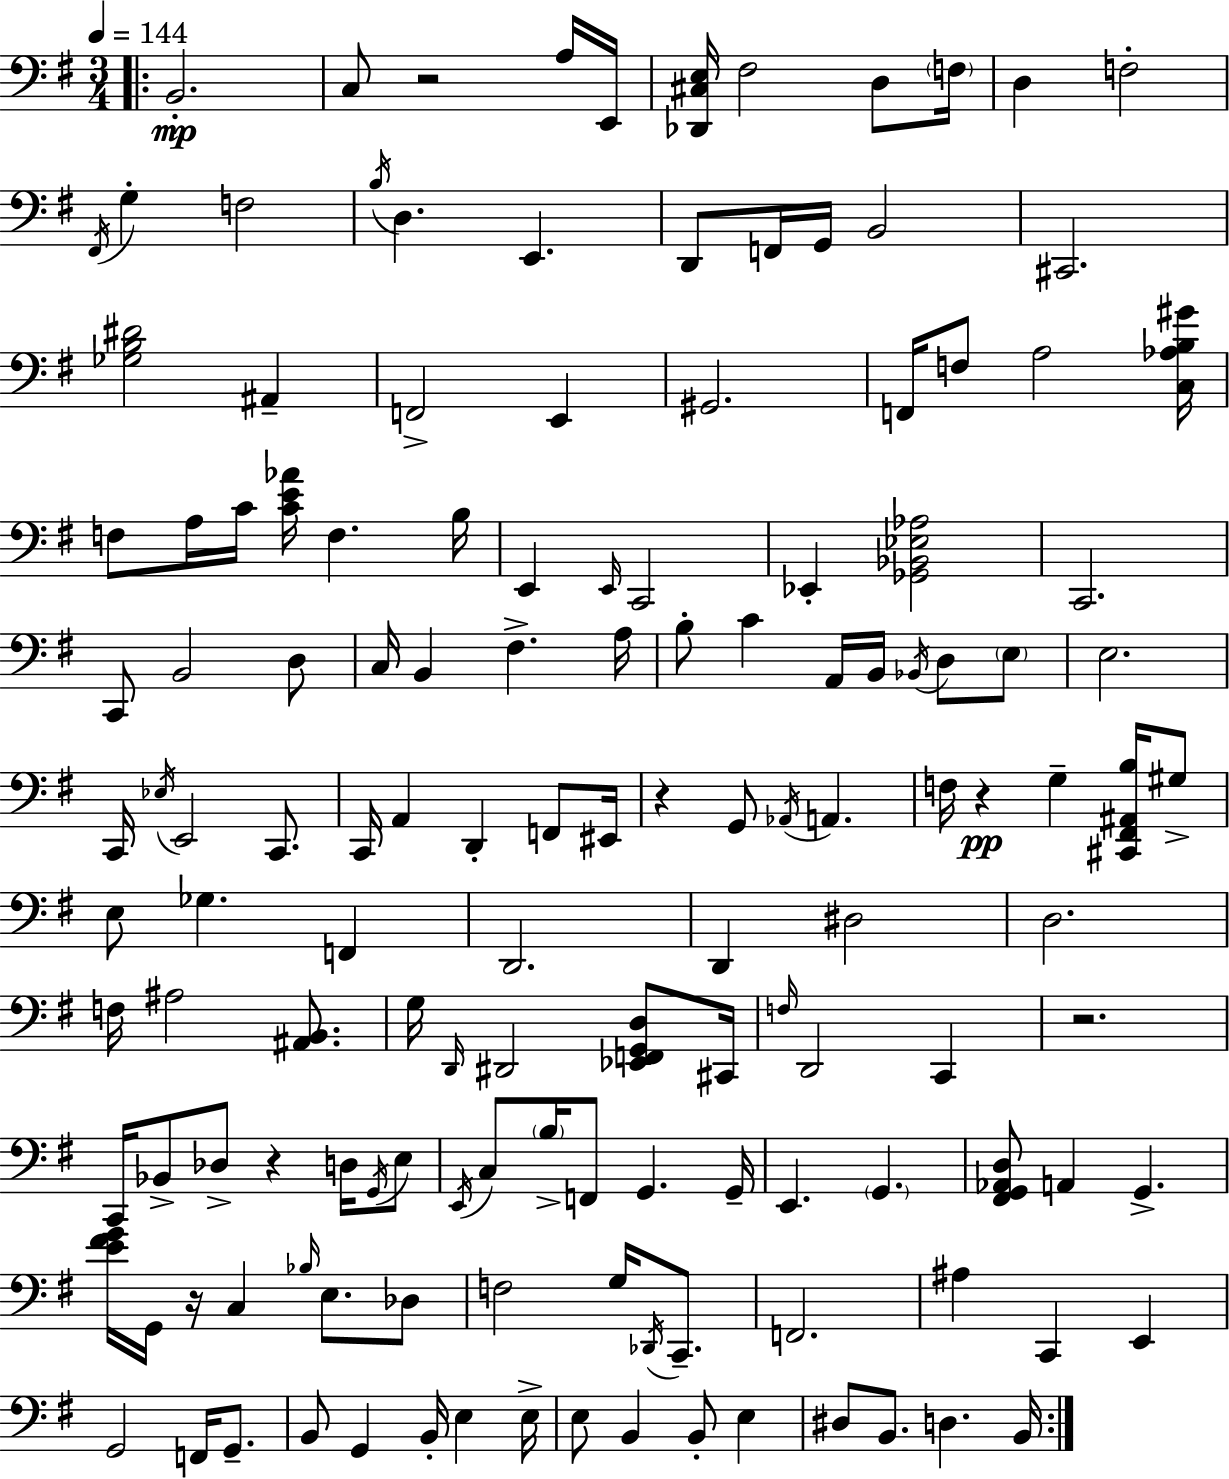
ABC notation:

X:1
T:
M:3/4
L:1/8
Q:1/4=144
K:G clef=bass
|: !mp!.B,,6 | C, z4 A,/2 E,,/2 | [_D,,^C,E,]/2 F,4 =D, =F,/2 | D,2 .=F,4 |
{/F,,/2} .G,2 =F,4 | {/B,/2} D,3 E,,3 | D,, =F,,/2 G,,/2 B,,4 | ^C,,6 |
[_G,B,^D]4 !tenuto!^A,,2 | !accent!=F,,4 E,,2 | ^G,,6 | =F,,/2 =F, A,4 [C,_A,B,^G]/2 |
=F, A,/2 C/2 [CE_A]/2 =F,3 B,/2 | E,,2 {E,,/2} C,,4 | ._E,,2 [_G,,_B,,_E,_A,]4 | C,,6 |
C,, B,,4 D, | C,/2 B,,2 !accent!F,3 A,/2 | .B, C2 A,,/2 B,,/2 {/_B,,/2} D, E, | E,6 |
C,,/2 {/_E,/2} =E,,4 C,,3/2 | C,,/2 A,,2 .D,,2 =F,, ^E,,/2 | z2 G,, {/_A,,/2} =A,,3 | =F,/2 !pp!z2 !tenuto!G,2 [^C,,^F,,^A,,B,]/2 !accent!^G, |
E, _G,3 =F,,2 | D,,6 | D,,2 ^D,4 | D,6 |
=F,/2 ^A,4 [^A,,B,,]3/2 | G,/2 {D,,/2} ^D,,4 [_E,,=F,,G,,=D,] ^C,,/2 | {=F,/2} D,,4 C,,2 | z6 |
C,,/2 !accent!_B,, !accent!_D, z2 =D,/2 {/G,,/2} E, | {/E,,/2} C, !accent!B,/2 =F,, G,,3 !tenuto!G,,/2 | E,,3 G,,3 | [F,,G,,_A,,D,] =A,,2 !accent!G,,3 |
[EFG]/2 G,,/2 z/2 C,2 {_B,/2} E,3/2 _D, | =F,4 G,/2 {/_D,,/2} !tenuto!C,,3/2 | =F,,6 | ^A,2 C,,2 E,,2 |
G,,4 =F,,/2 !tenuto!G,,3/2 | B,, G,,2 .B,,/2 E,2 !accent!E,/2 | E, B,,2 .B,, E,2 | ^D, B,,3/2 =D,3 B,,/2 :|